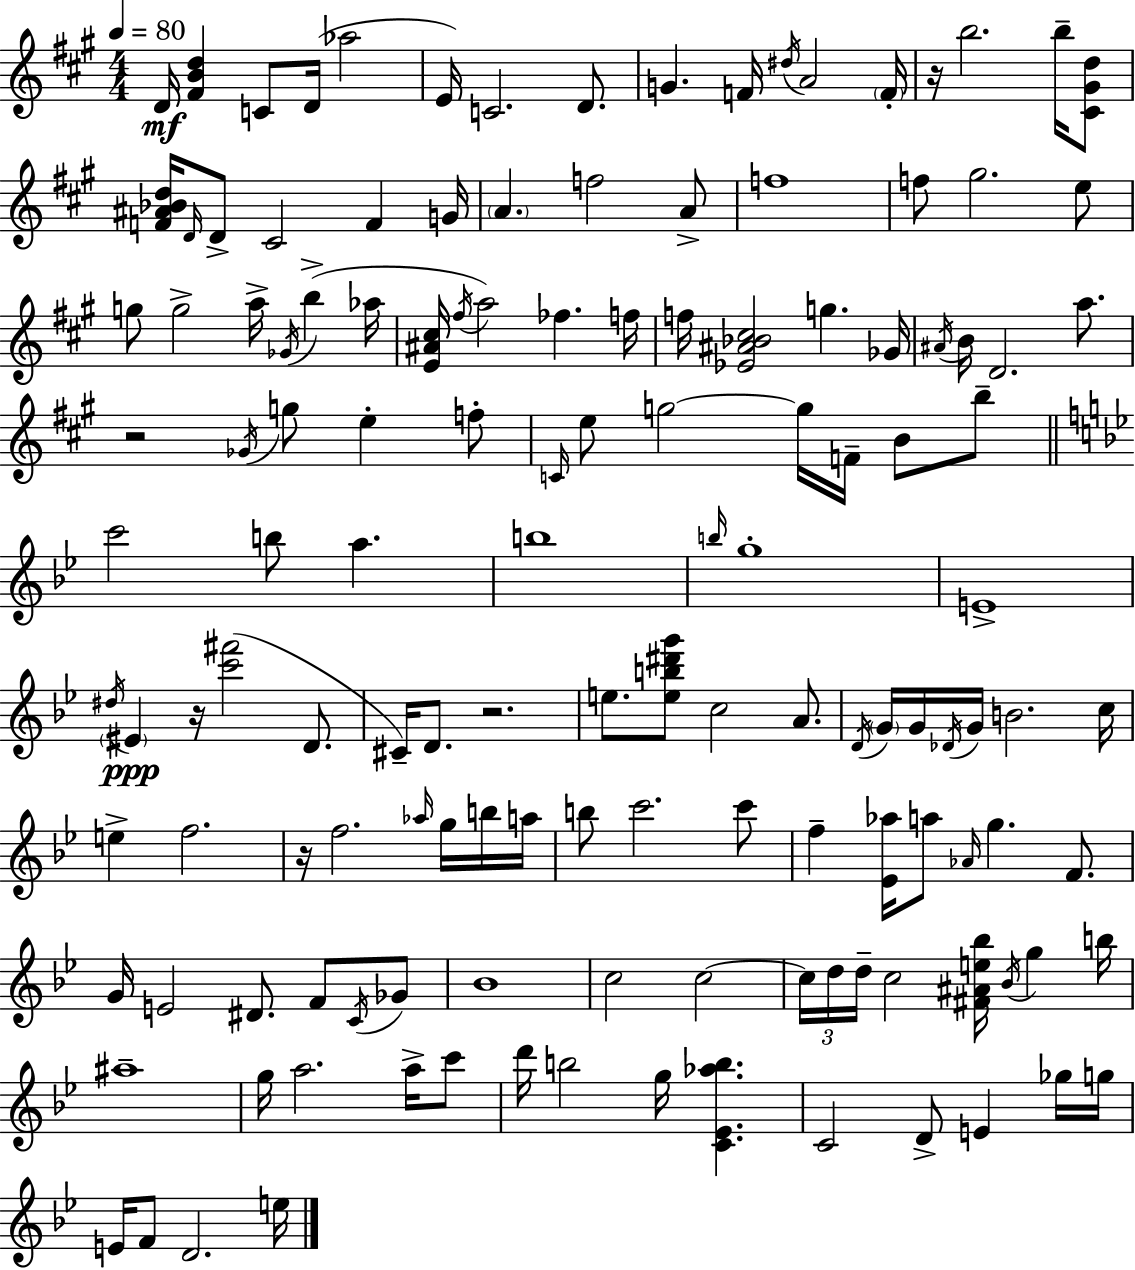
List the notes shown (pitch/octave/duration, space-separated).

D4/s [F#4,B4,D5]/q C4/e D4/s Ab5/h E4/s C4/h. D4/e. G4/q. F4/s {D#5/s} A4/h F4/s R/s B5/h. B5/s [C#4,G#4,D5]/e [F4,A#4,Bb4,D5]/s {D4/s} D4/e C#4/h F4/q G4/s A4/q. F5/h A4/e F5/w F5/e G#5/h. E5/e G5/e G5/h A5/s {Gb4/s} B5/q Ab5/s [E4,A#4,C#5]/s {F#5/s} A5/h Fb5/q. F5/s F5/s [Eb4,A#4,Bb4,C#5]/h G5/q. Gb4/s {A#4/s} B4/s D4/h. A5/e. R/h {Gb4/s} G5/e E5/q F5/e {C4/s} E5/e G5/h G5/s F4/s B4/e B5/e C6/h B5/e A5/q. B5/w {B5/s} G5/w E4/w {D#5/s} E#4/q R/s [C6,F#6]/h D4/e. C#4/s D4/e. R/h. E5/e. [E5,B5,D#6,G6]/e C5/h A4/e. {D4/s} G4/s G4/s {Db4/s} G4/s B4/h. C5/s E5/q F5/h. R/s F5/h. {Ab5/s} G5/s B5/s A5/s B5/e C6/h. C6/e F5/q [Eb4,Ab5]/s A5/e {Ab4/s} G5/q. F4/e. G4/s E4/h D#4/e. F4/e {C4/s} Gb4/e Bb4/w C5/h C5/h 3(C5/s D5/s D5/s) C5/h [F#4,A#4,E5,Bb5]/s {Bb4/s} G5/q B5/s A#5/w G5/s A5/h. A5/s C6/e D6/s B5/h G5/s [C4,Eb4,Ab5,B5]/q. C4/h D4/e E4/q Gb5/s G5/s E4/s F4/e D4/h. E5/s